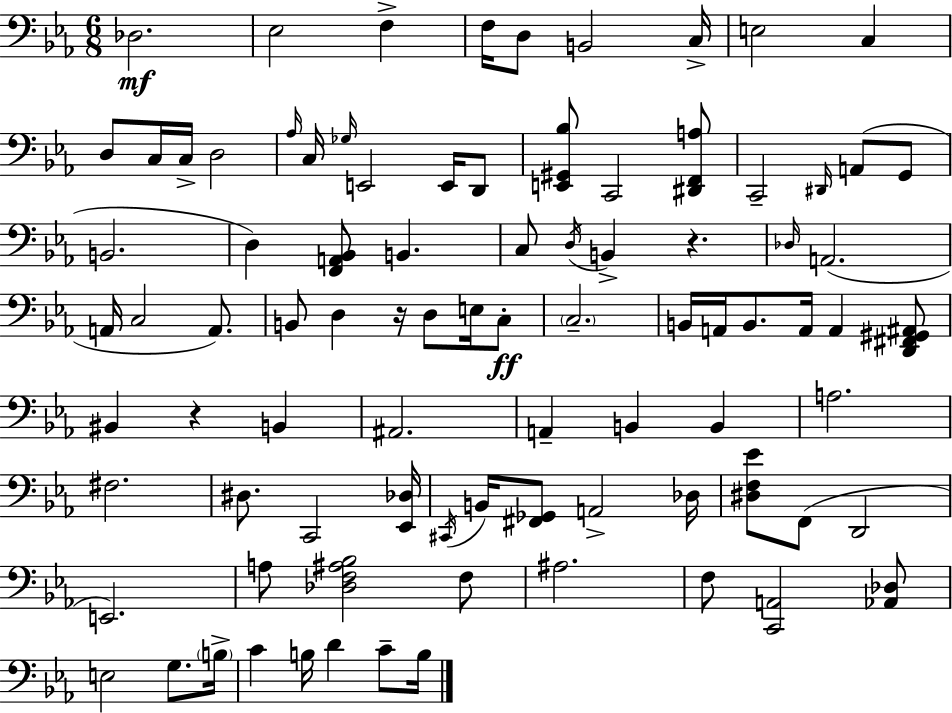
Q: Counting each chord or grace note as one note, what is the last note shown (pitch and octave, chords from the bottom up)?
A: B3